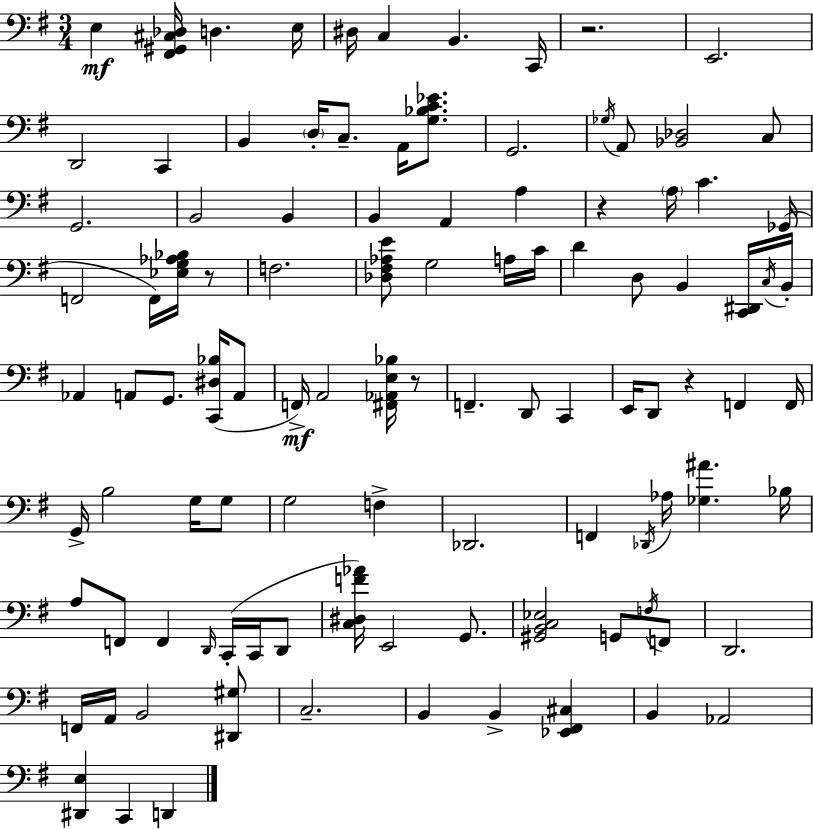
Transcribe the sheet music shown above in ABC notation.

X:1
T:
M:3/4
L:1/8
K:Em clef=bass
!mf!E,2 [F,,^G,,^C,_D,]/2 =D,3 E,/2 | ^D,/2 C,2 B,,3 C,,/2 | z6 | E,,6 |
D,,4 C,,2 | B,,2 .D,/2 !tenuto!C,3/2 A,,/2 [G,_B,C_E]3/2 | G,,6 | {/_G,/2} A,, [_B,,_D,]4 C, |
G,,6 | B,,4 B,,2 | B,,2 A,,2 A,2 | z2 A,/2 C3 (_G,,/2 |
=F,,4 =F,,/2) [_E,G,_A,_B,]/2 z | =F,6 | [_D,F,_A,E] G,4 =A,/2 C/2 | D2 D, B,,2 [C,,^D,,]/2 {/C,/2} .B,,/2 |
_A,,2 =A,, G,,3/2 ([C,,^D,_B,]/2 =A,, | !mf!!accent!=F,,/2) A,,4 [^F,,_A,,E,_B,]/2 z | !tenuto!=F,,3 D,, C,,2 | E,,/2 D,, z2 =F,,2 =F,,/2 |
!accent!G,,/2 B,4 G,/2 G, | G,4 !accent!=F,2 | _D,,6 | =F,,2 {/_D,,/2} _A,/2 [_G,^A]3 _B,/2 |
A, =F,, =F,,2 {D,,/2} (.C,,/2 C,,/2 D,, | [C,^D,=F_A]/2) E,,4 G,,3/2 | [^G,,B,,C,_E,]4 =G,, {/=F,/2} =F,, | D,,6 |
=F,,/2 A,,/2 B,,4 [^D,,^G,] | !tenuto!C,6 | B,,2 !accent!B,,2 [_E,,F,,^C,]2 | B,,2 _A,,4 |
[^D,,E,]2 C,,2 =D,,2 |]